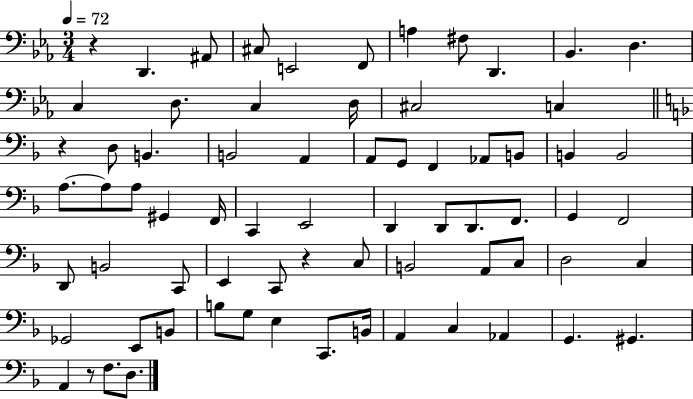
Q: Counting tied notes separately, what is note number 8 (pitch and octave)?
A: D2